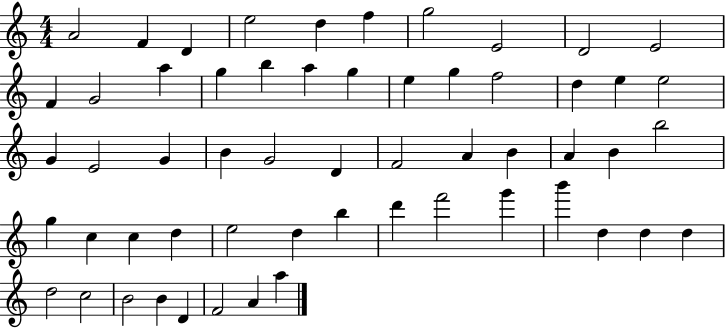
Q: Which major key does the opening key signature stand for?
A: C major